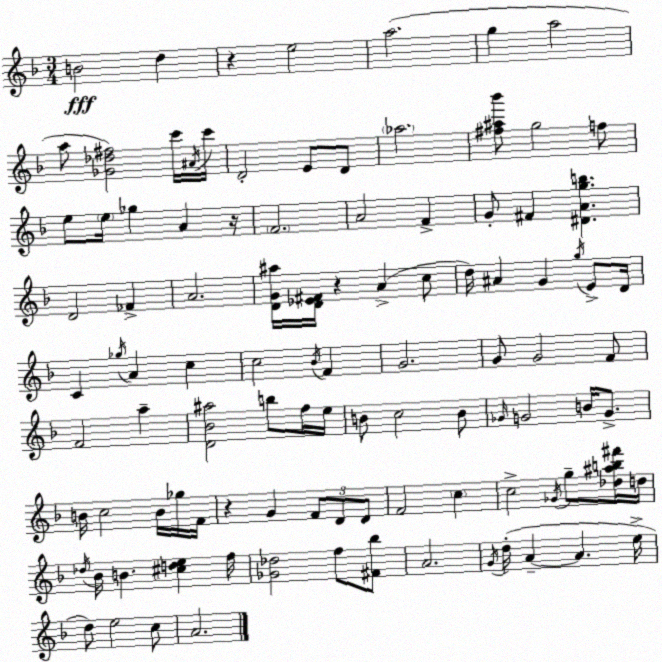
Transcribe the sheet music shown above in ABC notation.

X:1
T:
M:3/4
L:1/8
K:Dm
!fff!=B4 d2 | z2 e4 | (a6 | g2 a4 |
a [_G_d^f]4) c'/2 {/^A/2} c'/2 | .D4 E D | _a6 | [^f^ab'] g4 =f |
e e/2 _g2 A2 z/2 | F6 | A4 !accent!F2 | .G ^F2 [^DAg=b]3 |
D4 !accent!_F2 | A6 | [DG^a]/2 [D_E^F]/2 z2 (!accent!=A2 c | d/2) ^A2 G2 {/g/2} !accent!E D/2 |
C2 {/_g/2} A2 c2 | c4 {/B/2} F2 | G6 | G G4 F |
F4 !tenuto!a2 | [DB^a]4 =b f/2 e/2 | =B c4 =B | {_G/2} =G4 =B/2 !accent!=G3/2 |
=B/2 c4 =B/2 _g/2 F/2 | z2 G2 (3F D D | F4 c2 | !accent!c4 {/_G/2} !tenuto!=g [_d^a=b^f']/2 =d/2 |
{/_d/2} B/2 =B3 [^c=de]2 f/2 | [_G_d]4 f [^Fb] | A6 | {/G/2} (.d/2 !tenuto!A2- A3 !accent!e/2 |
d) e4 c | A6 |]